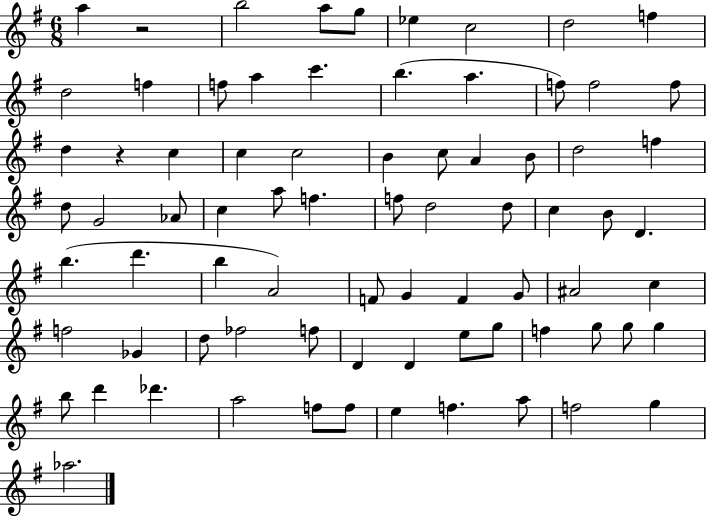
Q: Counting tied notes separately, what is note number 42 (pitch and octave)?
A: D6